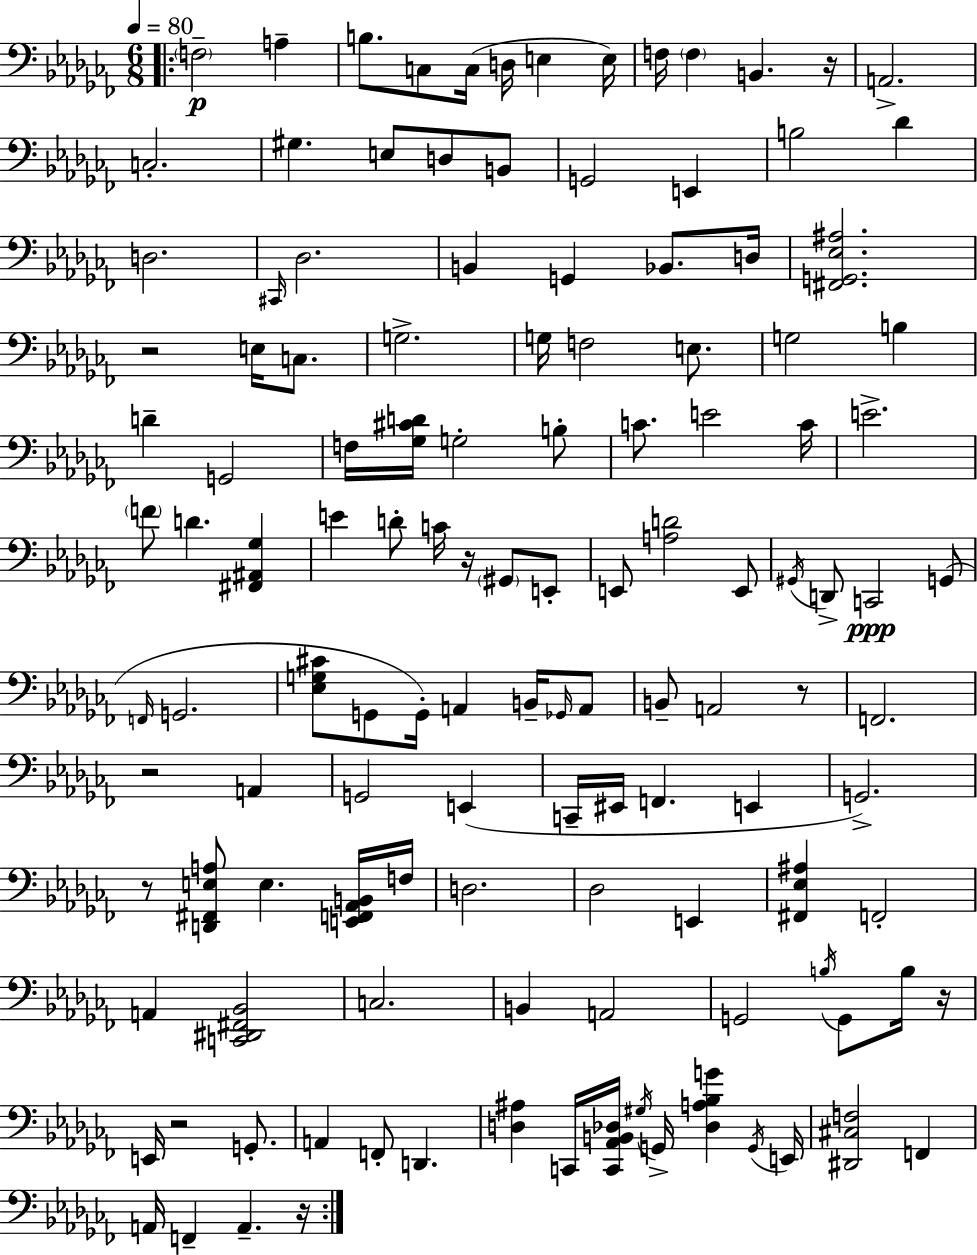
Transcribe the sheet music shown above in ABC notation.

X:1
T:
M:6/8
L:1/8
Q:1/4=80
K:Abm clef=bass
|: !p!!tenuto!=F,4 !tenuto!=A,2 | =B,3/2 =C, (=C,/2 =D,/2 =E,2 =E,/2) | =F,/2 =F,2 =B,,3 z/2 | !accent!=A,,6 |
.=C,6 | ^G,3 =E, =D, =B,, | =G,,4 =E,,2 | =B,4 D2 |
=D,6 | {^C,,/2} D,6 | =B,,2 =G,,2 _B,,3/2 =D,/2 | [^F,,=G,,E,^A,]6 |
z4 =E,/2 =C,3/2 | !accent!=G,6 | =G,/2 =F,4 =E,3/2 | =G,4 =B,2 |
!tenuto!=D2 =G,,4 | =F,/2 [G,^C=D]/2 .=G,4 .=B, | =C3/2 =E4 =C/2 | !accent!=E6 |
=F =D3 [^F,,^A,,G,]2 | =E2 .=D =C/2 z/2 ^G,, .=E,, | =E,, [=A,=D]4 =E,, | {/^G,,/2} !accent!=D,, !ppp!=C,,4 (=G,, |
{=F,,/2} =G,,6 | [E,=G,^C] =G,, .=G,,/2) =A,,2 !tenuto!=B,,/2 {_G,,/2} =A,, | !tenuto!=B,, =A,,4 z | =F,,6 |
z4 =A,,2 | =G,,4 (=E,,2 | !tenuto!=C,,/2 ^E,,/2 =F,,3 =E,,2 | !accent!=G,,6) |
z [=D,,^F,,=E,=A,] =E,3 [=E,,=F,,_A,,=B,,]/2 =F,/2 | =D,6 | D,4 =E,,2 | [^F,,E,^A,]2 .=F,,4 |
=A,,2 [=C,,^D,,^F,,B,,]4 | =C,6 | =B,,2 =A,,4 | =G,,4 {/=B,/2} =G,, =B,/2 z/2 |
=E,,/2 z4 .=G,,3/2 | =A,,2 .=F,, =D,,3 | [=D,^A,]2 =C,,/2 [=C,,_A,,=B,,_D,]/2 {/^G,/2} !accent!=G,,/2 [_D,=A,_B,=G]2 {/=G,,/2} =E,,/2 | [^D,,^C,=F,]4 =F,,2 |
=A,,/2 !tenuto!=F,,2 !tenuto!=A,,3 z/2 :|